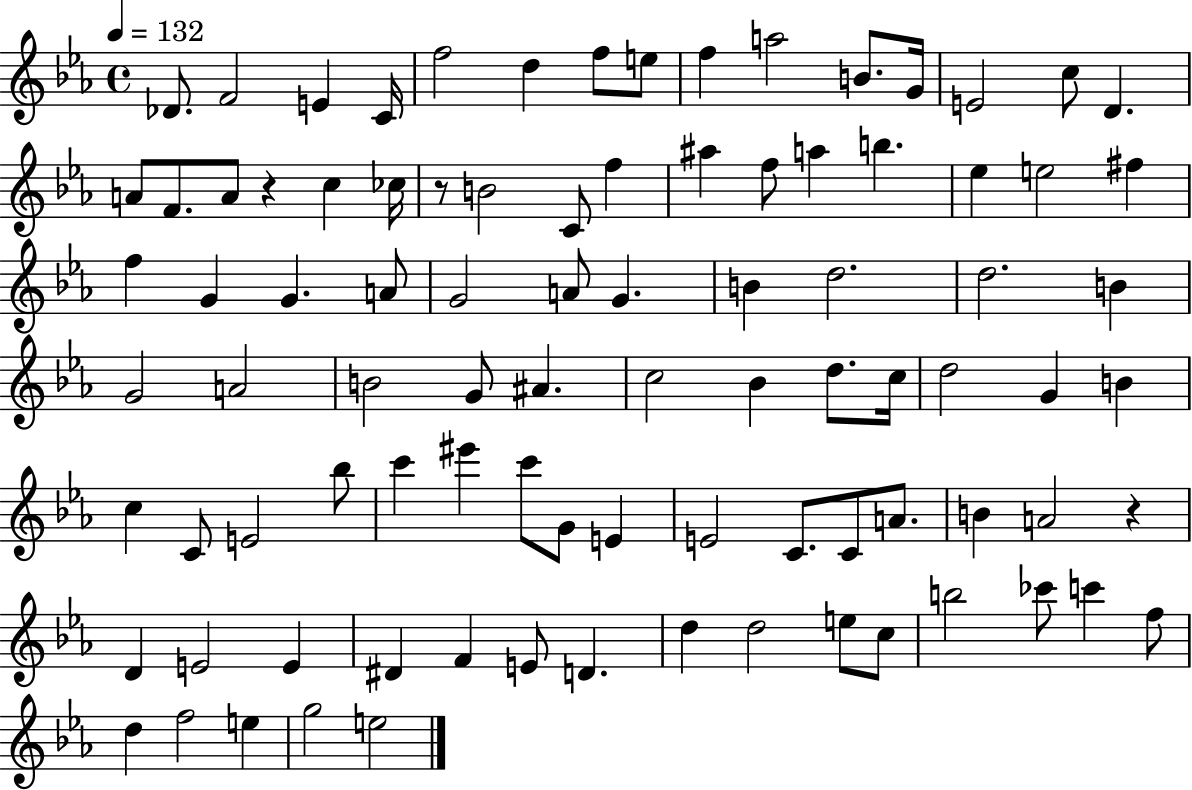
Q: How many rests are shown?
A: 3